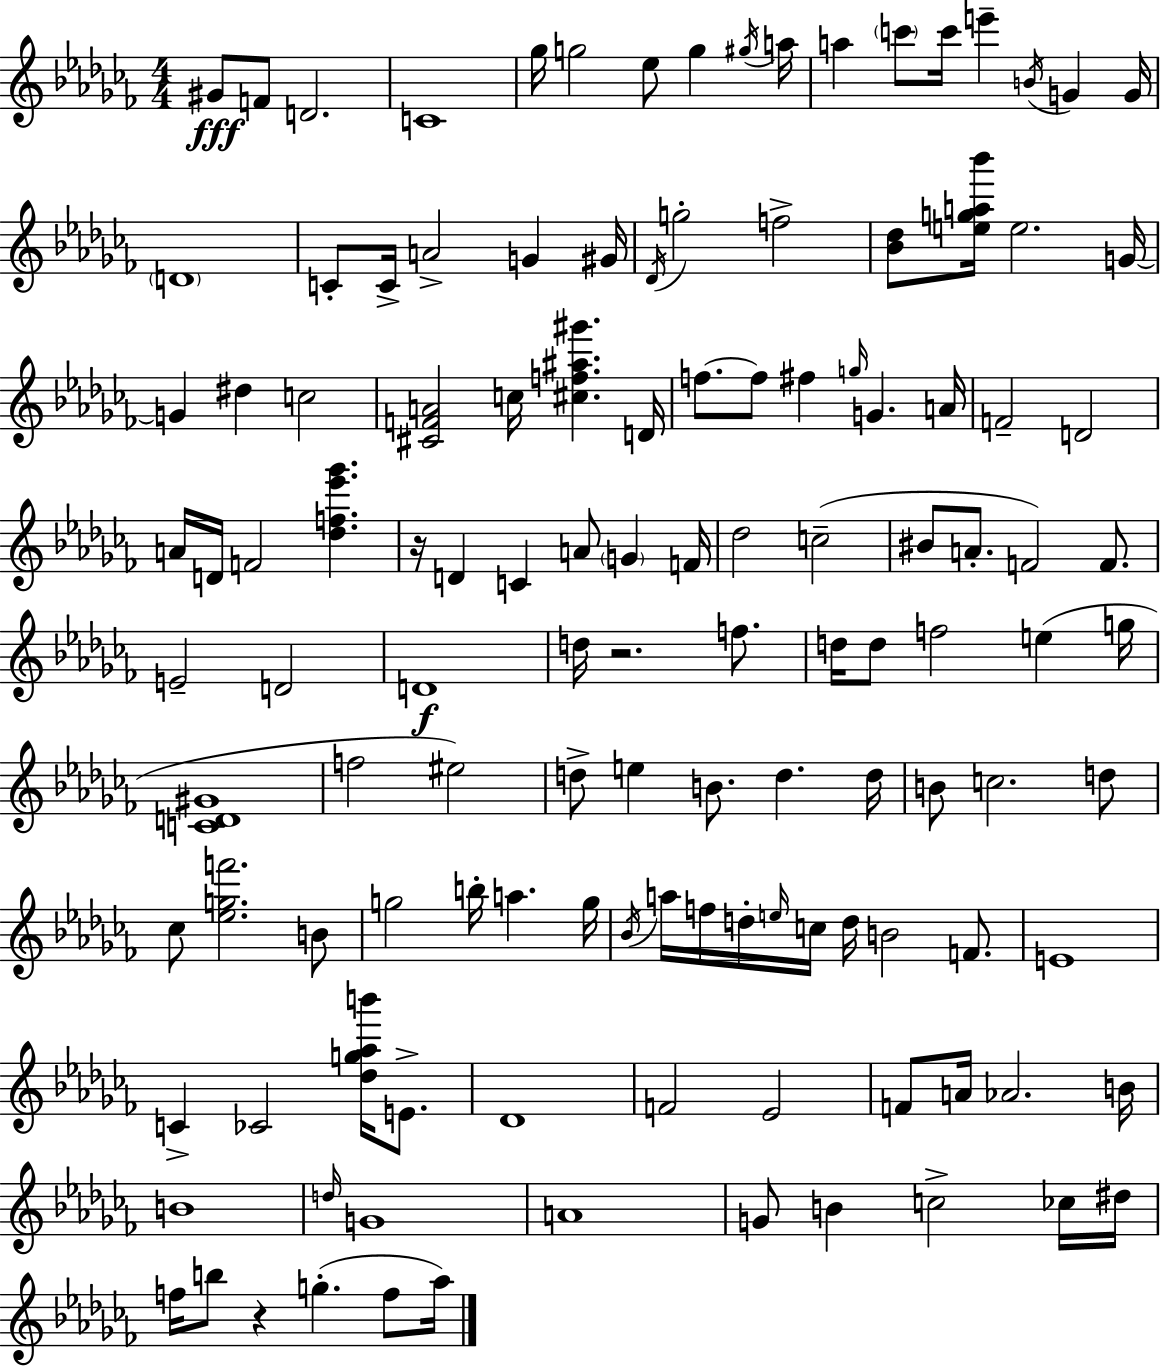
{
  \clef treble
  \numericTimeSignature
  \time 4/4
  \key aes \minor
  gis'8\fff f'8 d'2. | c'1 | ges''16 g''2 ees''8 g''4 \acciaccatura { gis''16 } a''16 | a''4 \parenthesize c'''8 c'''16 e'''4-- \acciaccatura { b'16 } g'4 g'16 | \break \parenthesize d'1 | c'8-. c'16-> a'2-> g'4 gis'16 | \acciaccatura { des'16 } g''2-. f''2-> | <bes' des''>8 <e'' g'' a'' bes'''>16 e''2. g'16~ | \break g'4 dis''4 c''2 | <cis' f' a'>2 c''16 <cis'' f'' ais'' gis'''>4. d'16 | f''8.~ f''8 fis''4 \grace { g''16 } g'4. a'16 | f'2-- d'2 | \break a'16 d'16 f'2 <des'' f'' ees''' ges'''>4. | r16 d'4 c'4 a'8 \parenthesize g'4 f'16 | des''2 c''2--( | bis'8 a'8.-. f'2) f'8. | \break e'2-- d'2 | d'1\f | d''16 r2. f''8. | d''16 d''8 f''2 e''4( g''16 | \break <c' d' gis'>1 | f''2 eis''2) | d''8-> e''4 b'8. d''4. d''16 | b'8 c''2. d''8 | \break ces''8 <ees'' g'' f'''>2. b'8 | g''2 b''16-. a''4. g''16 | \acciaccatura { bes'16 } a''16 f''16 d''16-. \grace { e''16 } c''16 d''16 b'2 f'8. | e'1 | \break c'4-> ces'2 <des'' g'' aes'' b'''>16 e'8.-> | des'1 | f'2 ees'2 | f'8 a'16 aes'2. b'16 | \break b'1 | \grace { d''16 } g'1 | a'1 | g'8 b'4 c''2-> ces''16 dis''16 | \break f''16 b''8 r4 g''4.-.( f''8 aes''16) | \bar "|."
}